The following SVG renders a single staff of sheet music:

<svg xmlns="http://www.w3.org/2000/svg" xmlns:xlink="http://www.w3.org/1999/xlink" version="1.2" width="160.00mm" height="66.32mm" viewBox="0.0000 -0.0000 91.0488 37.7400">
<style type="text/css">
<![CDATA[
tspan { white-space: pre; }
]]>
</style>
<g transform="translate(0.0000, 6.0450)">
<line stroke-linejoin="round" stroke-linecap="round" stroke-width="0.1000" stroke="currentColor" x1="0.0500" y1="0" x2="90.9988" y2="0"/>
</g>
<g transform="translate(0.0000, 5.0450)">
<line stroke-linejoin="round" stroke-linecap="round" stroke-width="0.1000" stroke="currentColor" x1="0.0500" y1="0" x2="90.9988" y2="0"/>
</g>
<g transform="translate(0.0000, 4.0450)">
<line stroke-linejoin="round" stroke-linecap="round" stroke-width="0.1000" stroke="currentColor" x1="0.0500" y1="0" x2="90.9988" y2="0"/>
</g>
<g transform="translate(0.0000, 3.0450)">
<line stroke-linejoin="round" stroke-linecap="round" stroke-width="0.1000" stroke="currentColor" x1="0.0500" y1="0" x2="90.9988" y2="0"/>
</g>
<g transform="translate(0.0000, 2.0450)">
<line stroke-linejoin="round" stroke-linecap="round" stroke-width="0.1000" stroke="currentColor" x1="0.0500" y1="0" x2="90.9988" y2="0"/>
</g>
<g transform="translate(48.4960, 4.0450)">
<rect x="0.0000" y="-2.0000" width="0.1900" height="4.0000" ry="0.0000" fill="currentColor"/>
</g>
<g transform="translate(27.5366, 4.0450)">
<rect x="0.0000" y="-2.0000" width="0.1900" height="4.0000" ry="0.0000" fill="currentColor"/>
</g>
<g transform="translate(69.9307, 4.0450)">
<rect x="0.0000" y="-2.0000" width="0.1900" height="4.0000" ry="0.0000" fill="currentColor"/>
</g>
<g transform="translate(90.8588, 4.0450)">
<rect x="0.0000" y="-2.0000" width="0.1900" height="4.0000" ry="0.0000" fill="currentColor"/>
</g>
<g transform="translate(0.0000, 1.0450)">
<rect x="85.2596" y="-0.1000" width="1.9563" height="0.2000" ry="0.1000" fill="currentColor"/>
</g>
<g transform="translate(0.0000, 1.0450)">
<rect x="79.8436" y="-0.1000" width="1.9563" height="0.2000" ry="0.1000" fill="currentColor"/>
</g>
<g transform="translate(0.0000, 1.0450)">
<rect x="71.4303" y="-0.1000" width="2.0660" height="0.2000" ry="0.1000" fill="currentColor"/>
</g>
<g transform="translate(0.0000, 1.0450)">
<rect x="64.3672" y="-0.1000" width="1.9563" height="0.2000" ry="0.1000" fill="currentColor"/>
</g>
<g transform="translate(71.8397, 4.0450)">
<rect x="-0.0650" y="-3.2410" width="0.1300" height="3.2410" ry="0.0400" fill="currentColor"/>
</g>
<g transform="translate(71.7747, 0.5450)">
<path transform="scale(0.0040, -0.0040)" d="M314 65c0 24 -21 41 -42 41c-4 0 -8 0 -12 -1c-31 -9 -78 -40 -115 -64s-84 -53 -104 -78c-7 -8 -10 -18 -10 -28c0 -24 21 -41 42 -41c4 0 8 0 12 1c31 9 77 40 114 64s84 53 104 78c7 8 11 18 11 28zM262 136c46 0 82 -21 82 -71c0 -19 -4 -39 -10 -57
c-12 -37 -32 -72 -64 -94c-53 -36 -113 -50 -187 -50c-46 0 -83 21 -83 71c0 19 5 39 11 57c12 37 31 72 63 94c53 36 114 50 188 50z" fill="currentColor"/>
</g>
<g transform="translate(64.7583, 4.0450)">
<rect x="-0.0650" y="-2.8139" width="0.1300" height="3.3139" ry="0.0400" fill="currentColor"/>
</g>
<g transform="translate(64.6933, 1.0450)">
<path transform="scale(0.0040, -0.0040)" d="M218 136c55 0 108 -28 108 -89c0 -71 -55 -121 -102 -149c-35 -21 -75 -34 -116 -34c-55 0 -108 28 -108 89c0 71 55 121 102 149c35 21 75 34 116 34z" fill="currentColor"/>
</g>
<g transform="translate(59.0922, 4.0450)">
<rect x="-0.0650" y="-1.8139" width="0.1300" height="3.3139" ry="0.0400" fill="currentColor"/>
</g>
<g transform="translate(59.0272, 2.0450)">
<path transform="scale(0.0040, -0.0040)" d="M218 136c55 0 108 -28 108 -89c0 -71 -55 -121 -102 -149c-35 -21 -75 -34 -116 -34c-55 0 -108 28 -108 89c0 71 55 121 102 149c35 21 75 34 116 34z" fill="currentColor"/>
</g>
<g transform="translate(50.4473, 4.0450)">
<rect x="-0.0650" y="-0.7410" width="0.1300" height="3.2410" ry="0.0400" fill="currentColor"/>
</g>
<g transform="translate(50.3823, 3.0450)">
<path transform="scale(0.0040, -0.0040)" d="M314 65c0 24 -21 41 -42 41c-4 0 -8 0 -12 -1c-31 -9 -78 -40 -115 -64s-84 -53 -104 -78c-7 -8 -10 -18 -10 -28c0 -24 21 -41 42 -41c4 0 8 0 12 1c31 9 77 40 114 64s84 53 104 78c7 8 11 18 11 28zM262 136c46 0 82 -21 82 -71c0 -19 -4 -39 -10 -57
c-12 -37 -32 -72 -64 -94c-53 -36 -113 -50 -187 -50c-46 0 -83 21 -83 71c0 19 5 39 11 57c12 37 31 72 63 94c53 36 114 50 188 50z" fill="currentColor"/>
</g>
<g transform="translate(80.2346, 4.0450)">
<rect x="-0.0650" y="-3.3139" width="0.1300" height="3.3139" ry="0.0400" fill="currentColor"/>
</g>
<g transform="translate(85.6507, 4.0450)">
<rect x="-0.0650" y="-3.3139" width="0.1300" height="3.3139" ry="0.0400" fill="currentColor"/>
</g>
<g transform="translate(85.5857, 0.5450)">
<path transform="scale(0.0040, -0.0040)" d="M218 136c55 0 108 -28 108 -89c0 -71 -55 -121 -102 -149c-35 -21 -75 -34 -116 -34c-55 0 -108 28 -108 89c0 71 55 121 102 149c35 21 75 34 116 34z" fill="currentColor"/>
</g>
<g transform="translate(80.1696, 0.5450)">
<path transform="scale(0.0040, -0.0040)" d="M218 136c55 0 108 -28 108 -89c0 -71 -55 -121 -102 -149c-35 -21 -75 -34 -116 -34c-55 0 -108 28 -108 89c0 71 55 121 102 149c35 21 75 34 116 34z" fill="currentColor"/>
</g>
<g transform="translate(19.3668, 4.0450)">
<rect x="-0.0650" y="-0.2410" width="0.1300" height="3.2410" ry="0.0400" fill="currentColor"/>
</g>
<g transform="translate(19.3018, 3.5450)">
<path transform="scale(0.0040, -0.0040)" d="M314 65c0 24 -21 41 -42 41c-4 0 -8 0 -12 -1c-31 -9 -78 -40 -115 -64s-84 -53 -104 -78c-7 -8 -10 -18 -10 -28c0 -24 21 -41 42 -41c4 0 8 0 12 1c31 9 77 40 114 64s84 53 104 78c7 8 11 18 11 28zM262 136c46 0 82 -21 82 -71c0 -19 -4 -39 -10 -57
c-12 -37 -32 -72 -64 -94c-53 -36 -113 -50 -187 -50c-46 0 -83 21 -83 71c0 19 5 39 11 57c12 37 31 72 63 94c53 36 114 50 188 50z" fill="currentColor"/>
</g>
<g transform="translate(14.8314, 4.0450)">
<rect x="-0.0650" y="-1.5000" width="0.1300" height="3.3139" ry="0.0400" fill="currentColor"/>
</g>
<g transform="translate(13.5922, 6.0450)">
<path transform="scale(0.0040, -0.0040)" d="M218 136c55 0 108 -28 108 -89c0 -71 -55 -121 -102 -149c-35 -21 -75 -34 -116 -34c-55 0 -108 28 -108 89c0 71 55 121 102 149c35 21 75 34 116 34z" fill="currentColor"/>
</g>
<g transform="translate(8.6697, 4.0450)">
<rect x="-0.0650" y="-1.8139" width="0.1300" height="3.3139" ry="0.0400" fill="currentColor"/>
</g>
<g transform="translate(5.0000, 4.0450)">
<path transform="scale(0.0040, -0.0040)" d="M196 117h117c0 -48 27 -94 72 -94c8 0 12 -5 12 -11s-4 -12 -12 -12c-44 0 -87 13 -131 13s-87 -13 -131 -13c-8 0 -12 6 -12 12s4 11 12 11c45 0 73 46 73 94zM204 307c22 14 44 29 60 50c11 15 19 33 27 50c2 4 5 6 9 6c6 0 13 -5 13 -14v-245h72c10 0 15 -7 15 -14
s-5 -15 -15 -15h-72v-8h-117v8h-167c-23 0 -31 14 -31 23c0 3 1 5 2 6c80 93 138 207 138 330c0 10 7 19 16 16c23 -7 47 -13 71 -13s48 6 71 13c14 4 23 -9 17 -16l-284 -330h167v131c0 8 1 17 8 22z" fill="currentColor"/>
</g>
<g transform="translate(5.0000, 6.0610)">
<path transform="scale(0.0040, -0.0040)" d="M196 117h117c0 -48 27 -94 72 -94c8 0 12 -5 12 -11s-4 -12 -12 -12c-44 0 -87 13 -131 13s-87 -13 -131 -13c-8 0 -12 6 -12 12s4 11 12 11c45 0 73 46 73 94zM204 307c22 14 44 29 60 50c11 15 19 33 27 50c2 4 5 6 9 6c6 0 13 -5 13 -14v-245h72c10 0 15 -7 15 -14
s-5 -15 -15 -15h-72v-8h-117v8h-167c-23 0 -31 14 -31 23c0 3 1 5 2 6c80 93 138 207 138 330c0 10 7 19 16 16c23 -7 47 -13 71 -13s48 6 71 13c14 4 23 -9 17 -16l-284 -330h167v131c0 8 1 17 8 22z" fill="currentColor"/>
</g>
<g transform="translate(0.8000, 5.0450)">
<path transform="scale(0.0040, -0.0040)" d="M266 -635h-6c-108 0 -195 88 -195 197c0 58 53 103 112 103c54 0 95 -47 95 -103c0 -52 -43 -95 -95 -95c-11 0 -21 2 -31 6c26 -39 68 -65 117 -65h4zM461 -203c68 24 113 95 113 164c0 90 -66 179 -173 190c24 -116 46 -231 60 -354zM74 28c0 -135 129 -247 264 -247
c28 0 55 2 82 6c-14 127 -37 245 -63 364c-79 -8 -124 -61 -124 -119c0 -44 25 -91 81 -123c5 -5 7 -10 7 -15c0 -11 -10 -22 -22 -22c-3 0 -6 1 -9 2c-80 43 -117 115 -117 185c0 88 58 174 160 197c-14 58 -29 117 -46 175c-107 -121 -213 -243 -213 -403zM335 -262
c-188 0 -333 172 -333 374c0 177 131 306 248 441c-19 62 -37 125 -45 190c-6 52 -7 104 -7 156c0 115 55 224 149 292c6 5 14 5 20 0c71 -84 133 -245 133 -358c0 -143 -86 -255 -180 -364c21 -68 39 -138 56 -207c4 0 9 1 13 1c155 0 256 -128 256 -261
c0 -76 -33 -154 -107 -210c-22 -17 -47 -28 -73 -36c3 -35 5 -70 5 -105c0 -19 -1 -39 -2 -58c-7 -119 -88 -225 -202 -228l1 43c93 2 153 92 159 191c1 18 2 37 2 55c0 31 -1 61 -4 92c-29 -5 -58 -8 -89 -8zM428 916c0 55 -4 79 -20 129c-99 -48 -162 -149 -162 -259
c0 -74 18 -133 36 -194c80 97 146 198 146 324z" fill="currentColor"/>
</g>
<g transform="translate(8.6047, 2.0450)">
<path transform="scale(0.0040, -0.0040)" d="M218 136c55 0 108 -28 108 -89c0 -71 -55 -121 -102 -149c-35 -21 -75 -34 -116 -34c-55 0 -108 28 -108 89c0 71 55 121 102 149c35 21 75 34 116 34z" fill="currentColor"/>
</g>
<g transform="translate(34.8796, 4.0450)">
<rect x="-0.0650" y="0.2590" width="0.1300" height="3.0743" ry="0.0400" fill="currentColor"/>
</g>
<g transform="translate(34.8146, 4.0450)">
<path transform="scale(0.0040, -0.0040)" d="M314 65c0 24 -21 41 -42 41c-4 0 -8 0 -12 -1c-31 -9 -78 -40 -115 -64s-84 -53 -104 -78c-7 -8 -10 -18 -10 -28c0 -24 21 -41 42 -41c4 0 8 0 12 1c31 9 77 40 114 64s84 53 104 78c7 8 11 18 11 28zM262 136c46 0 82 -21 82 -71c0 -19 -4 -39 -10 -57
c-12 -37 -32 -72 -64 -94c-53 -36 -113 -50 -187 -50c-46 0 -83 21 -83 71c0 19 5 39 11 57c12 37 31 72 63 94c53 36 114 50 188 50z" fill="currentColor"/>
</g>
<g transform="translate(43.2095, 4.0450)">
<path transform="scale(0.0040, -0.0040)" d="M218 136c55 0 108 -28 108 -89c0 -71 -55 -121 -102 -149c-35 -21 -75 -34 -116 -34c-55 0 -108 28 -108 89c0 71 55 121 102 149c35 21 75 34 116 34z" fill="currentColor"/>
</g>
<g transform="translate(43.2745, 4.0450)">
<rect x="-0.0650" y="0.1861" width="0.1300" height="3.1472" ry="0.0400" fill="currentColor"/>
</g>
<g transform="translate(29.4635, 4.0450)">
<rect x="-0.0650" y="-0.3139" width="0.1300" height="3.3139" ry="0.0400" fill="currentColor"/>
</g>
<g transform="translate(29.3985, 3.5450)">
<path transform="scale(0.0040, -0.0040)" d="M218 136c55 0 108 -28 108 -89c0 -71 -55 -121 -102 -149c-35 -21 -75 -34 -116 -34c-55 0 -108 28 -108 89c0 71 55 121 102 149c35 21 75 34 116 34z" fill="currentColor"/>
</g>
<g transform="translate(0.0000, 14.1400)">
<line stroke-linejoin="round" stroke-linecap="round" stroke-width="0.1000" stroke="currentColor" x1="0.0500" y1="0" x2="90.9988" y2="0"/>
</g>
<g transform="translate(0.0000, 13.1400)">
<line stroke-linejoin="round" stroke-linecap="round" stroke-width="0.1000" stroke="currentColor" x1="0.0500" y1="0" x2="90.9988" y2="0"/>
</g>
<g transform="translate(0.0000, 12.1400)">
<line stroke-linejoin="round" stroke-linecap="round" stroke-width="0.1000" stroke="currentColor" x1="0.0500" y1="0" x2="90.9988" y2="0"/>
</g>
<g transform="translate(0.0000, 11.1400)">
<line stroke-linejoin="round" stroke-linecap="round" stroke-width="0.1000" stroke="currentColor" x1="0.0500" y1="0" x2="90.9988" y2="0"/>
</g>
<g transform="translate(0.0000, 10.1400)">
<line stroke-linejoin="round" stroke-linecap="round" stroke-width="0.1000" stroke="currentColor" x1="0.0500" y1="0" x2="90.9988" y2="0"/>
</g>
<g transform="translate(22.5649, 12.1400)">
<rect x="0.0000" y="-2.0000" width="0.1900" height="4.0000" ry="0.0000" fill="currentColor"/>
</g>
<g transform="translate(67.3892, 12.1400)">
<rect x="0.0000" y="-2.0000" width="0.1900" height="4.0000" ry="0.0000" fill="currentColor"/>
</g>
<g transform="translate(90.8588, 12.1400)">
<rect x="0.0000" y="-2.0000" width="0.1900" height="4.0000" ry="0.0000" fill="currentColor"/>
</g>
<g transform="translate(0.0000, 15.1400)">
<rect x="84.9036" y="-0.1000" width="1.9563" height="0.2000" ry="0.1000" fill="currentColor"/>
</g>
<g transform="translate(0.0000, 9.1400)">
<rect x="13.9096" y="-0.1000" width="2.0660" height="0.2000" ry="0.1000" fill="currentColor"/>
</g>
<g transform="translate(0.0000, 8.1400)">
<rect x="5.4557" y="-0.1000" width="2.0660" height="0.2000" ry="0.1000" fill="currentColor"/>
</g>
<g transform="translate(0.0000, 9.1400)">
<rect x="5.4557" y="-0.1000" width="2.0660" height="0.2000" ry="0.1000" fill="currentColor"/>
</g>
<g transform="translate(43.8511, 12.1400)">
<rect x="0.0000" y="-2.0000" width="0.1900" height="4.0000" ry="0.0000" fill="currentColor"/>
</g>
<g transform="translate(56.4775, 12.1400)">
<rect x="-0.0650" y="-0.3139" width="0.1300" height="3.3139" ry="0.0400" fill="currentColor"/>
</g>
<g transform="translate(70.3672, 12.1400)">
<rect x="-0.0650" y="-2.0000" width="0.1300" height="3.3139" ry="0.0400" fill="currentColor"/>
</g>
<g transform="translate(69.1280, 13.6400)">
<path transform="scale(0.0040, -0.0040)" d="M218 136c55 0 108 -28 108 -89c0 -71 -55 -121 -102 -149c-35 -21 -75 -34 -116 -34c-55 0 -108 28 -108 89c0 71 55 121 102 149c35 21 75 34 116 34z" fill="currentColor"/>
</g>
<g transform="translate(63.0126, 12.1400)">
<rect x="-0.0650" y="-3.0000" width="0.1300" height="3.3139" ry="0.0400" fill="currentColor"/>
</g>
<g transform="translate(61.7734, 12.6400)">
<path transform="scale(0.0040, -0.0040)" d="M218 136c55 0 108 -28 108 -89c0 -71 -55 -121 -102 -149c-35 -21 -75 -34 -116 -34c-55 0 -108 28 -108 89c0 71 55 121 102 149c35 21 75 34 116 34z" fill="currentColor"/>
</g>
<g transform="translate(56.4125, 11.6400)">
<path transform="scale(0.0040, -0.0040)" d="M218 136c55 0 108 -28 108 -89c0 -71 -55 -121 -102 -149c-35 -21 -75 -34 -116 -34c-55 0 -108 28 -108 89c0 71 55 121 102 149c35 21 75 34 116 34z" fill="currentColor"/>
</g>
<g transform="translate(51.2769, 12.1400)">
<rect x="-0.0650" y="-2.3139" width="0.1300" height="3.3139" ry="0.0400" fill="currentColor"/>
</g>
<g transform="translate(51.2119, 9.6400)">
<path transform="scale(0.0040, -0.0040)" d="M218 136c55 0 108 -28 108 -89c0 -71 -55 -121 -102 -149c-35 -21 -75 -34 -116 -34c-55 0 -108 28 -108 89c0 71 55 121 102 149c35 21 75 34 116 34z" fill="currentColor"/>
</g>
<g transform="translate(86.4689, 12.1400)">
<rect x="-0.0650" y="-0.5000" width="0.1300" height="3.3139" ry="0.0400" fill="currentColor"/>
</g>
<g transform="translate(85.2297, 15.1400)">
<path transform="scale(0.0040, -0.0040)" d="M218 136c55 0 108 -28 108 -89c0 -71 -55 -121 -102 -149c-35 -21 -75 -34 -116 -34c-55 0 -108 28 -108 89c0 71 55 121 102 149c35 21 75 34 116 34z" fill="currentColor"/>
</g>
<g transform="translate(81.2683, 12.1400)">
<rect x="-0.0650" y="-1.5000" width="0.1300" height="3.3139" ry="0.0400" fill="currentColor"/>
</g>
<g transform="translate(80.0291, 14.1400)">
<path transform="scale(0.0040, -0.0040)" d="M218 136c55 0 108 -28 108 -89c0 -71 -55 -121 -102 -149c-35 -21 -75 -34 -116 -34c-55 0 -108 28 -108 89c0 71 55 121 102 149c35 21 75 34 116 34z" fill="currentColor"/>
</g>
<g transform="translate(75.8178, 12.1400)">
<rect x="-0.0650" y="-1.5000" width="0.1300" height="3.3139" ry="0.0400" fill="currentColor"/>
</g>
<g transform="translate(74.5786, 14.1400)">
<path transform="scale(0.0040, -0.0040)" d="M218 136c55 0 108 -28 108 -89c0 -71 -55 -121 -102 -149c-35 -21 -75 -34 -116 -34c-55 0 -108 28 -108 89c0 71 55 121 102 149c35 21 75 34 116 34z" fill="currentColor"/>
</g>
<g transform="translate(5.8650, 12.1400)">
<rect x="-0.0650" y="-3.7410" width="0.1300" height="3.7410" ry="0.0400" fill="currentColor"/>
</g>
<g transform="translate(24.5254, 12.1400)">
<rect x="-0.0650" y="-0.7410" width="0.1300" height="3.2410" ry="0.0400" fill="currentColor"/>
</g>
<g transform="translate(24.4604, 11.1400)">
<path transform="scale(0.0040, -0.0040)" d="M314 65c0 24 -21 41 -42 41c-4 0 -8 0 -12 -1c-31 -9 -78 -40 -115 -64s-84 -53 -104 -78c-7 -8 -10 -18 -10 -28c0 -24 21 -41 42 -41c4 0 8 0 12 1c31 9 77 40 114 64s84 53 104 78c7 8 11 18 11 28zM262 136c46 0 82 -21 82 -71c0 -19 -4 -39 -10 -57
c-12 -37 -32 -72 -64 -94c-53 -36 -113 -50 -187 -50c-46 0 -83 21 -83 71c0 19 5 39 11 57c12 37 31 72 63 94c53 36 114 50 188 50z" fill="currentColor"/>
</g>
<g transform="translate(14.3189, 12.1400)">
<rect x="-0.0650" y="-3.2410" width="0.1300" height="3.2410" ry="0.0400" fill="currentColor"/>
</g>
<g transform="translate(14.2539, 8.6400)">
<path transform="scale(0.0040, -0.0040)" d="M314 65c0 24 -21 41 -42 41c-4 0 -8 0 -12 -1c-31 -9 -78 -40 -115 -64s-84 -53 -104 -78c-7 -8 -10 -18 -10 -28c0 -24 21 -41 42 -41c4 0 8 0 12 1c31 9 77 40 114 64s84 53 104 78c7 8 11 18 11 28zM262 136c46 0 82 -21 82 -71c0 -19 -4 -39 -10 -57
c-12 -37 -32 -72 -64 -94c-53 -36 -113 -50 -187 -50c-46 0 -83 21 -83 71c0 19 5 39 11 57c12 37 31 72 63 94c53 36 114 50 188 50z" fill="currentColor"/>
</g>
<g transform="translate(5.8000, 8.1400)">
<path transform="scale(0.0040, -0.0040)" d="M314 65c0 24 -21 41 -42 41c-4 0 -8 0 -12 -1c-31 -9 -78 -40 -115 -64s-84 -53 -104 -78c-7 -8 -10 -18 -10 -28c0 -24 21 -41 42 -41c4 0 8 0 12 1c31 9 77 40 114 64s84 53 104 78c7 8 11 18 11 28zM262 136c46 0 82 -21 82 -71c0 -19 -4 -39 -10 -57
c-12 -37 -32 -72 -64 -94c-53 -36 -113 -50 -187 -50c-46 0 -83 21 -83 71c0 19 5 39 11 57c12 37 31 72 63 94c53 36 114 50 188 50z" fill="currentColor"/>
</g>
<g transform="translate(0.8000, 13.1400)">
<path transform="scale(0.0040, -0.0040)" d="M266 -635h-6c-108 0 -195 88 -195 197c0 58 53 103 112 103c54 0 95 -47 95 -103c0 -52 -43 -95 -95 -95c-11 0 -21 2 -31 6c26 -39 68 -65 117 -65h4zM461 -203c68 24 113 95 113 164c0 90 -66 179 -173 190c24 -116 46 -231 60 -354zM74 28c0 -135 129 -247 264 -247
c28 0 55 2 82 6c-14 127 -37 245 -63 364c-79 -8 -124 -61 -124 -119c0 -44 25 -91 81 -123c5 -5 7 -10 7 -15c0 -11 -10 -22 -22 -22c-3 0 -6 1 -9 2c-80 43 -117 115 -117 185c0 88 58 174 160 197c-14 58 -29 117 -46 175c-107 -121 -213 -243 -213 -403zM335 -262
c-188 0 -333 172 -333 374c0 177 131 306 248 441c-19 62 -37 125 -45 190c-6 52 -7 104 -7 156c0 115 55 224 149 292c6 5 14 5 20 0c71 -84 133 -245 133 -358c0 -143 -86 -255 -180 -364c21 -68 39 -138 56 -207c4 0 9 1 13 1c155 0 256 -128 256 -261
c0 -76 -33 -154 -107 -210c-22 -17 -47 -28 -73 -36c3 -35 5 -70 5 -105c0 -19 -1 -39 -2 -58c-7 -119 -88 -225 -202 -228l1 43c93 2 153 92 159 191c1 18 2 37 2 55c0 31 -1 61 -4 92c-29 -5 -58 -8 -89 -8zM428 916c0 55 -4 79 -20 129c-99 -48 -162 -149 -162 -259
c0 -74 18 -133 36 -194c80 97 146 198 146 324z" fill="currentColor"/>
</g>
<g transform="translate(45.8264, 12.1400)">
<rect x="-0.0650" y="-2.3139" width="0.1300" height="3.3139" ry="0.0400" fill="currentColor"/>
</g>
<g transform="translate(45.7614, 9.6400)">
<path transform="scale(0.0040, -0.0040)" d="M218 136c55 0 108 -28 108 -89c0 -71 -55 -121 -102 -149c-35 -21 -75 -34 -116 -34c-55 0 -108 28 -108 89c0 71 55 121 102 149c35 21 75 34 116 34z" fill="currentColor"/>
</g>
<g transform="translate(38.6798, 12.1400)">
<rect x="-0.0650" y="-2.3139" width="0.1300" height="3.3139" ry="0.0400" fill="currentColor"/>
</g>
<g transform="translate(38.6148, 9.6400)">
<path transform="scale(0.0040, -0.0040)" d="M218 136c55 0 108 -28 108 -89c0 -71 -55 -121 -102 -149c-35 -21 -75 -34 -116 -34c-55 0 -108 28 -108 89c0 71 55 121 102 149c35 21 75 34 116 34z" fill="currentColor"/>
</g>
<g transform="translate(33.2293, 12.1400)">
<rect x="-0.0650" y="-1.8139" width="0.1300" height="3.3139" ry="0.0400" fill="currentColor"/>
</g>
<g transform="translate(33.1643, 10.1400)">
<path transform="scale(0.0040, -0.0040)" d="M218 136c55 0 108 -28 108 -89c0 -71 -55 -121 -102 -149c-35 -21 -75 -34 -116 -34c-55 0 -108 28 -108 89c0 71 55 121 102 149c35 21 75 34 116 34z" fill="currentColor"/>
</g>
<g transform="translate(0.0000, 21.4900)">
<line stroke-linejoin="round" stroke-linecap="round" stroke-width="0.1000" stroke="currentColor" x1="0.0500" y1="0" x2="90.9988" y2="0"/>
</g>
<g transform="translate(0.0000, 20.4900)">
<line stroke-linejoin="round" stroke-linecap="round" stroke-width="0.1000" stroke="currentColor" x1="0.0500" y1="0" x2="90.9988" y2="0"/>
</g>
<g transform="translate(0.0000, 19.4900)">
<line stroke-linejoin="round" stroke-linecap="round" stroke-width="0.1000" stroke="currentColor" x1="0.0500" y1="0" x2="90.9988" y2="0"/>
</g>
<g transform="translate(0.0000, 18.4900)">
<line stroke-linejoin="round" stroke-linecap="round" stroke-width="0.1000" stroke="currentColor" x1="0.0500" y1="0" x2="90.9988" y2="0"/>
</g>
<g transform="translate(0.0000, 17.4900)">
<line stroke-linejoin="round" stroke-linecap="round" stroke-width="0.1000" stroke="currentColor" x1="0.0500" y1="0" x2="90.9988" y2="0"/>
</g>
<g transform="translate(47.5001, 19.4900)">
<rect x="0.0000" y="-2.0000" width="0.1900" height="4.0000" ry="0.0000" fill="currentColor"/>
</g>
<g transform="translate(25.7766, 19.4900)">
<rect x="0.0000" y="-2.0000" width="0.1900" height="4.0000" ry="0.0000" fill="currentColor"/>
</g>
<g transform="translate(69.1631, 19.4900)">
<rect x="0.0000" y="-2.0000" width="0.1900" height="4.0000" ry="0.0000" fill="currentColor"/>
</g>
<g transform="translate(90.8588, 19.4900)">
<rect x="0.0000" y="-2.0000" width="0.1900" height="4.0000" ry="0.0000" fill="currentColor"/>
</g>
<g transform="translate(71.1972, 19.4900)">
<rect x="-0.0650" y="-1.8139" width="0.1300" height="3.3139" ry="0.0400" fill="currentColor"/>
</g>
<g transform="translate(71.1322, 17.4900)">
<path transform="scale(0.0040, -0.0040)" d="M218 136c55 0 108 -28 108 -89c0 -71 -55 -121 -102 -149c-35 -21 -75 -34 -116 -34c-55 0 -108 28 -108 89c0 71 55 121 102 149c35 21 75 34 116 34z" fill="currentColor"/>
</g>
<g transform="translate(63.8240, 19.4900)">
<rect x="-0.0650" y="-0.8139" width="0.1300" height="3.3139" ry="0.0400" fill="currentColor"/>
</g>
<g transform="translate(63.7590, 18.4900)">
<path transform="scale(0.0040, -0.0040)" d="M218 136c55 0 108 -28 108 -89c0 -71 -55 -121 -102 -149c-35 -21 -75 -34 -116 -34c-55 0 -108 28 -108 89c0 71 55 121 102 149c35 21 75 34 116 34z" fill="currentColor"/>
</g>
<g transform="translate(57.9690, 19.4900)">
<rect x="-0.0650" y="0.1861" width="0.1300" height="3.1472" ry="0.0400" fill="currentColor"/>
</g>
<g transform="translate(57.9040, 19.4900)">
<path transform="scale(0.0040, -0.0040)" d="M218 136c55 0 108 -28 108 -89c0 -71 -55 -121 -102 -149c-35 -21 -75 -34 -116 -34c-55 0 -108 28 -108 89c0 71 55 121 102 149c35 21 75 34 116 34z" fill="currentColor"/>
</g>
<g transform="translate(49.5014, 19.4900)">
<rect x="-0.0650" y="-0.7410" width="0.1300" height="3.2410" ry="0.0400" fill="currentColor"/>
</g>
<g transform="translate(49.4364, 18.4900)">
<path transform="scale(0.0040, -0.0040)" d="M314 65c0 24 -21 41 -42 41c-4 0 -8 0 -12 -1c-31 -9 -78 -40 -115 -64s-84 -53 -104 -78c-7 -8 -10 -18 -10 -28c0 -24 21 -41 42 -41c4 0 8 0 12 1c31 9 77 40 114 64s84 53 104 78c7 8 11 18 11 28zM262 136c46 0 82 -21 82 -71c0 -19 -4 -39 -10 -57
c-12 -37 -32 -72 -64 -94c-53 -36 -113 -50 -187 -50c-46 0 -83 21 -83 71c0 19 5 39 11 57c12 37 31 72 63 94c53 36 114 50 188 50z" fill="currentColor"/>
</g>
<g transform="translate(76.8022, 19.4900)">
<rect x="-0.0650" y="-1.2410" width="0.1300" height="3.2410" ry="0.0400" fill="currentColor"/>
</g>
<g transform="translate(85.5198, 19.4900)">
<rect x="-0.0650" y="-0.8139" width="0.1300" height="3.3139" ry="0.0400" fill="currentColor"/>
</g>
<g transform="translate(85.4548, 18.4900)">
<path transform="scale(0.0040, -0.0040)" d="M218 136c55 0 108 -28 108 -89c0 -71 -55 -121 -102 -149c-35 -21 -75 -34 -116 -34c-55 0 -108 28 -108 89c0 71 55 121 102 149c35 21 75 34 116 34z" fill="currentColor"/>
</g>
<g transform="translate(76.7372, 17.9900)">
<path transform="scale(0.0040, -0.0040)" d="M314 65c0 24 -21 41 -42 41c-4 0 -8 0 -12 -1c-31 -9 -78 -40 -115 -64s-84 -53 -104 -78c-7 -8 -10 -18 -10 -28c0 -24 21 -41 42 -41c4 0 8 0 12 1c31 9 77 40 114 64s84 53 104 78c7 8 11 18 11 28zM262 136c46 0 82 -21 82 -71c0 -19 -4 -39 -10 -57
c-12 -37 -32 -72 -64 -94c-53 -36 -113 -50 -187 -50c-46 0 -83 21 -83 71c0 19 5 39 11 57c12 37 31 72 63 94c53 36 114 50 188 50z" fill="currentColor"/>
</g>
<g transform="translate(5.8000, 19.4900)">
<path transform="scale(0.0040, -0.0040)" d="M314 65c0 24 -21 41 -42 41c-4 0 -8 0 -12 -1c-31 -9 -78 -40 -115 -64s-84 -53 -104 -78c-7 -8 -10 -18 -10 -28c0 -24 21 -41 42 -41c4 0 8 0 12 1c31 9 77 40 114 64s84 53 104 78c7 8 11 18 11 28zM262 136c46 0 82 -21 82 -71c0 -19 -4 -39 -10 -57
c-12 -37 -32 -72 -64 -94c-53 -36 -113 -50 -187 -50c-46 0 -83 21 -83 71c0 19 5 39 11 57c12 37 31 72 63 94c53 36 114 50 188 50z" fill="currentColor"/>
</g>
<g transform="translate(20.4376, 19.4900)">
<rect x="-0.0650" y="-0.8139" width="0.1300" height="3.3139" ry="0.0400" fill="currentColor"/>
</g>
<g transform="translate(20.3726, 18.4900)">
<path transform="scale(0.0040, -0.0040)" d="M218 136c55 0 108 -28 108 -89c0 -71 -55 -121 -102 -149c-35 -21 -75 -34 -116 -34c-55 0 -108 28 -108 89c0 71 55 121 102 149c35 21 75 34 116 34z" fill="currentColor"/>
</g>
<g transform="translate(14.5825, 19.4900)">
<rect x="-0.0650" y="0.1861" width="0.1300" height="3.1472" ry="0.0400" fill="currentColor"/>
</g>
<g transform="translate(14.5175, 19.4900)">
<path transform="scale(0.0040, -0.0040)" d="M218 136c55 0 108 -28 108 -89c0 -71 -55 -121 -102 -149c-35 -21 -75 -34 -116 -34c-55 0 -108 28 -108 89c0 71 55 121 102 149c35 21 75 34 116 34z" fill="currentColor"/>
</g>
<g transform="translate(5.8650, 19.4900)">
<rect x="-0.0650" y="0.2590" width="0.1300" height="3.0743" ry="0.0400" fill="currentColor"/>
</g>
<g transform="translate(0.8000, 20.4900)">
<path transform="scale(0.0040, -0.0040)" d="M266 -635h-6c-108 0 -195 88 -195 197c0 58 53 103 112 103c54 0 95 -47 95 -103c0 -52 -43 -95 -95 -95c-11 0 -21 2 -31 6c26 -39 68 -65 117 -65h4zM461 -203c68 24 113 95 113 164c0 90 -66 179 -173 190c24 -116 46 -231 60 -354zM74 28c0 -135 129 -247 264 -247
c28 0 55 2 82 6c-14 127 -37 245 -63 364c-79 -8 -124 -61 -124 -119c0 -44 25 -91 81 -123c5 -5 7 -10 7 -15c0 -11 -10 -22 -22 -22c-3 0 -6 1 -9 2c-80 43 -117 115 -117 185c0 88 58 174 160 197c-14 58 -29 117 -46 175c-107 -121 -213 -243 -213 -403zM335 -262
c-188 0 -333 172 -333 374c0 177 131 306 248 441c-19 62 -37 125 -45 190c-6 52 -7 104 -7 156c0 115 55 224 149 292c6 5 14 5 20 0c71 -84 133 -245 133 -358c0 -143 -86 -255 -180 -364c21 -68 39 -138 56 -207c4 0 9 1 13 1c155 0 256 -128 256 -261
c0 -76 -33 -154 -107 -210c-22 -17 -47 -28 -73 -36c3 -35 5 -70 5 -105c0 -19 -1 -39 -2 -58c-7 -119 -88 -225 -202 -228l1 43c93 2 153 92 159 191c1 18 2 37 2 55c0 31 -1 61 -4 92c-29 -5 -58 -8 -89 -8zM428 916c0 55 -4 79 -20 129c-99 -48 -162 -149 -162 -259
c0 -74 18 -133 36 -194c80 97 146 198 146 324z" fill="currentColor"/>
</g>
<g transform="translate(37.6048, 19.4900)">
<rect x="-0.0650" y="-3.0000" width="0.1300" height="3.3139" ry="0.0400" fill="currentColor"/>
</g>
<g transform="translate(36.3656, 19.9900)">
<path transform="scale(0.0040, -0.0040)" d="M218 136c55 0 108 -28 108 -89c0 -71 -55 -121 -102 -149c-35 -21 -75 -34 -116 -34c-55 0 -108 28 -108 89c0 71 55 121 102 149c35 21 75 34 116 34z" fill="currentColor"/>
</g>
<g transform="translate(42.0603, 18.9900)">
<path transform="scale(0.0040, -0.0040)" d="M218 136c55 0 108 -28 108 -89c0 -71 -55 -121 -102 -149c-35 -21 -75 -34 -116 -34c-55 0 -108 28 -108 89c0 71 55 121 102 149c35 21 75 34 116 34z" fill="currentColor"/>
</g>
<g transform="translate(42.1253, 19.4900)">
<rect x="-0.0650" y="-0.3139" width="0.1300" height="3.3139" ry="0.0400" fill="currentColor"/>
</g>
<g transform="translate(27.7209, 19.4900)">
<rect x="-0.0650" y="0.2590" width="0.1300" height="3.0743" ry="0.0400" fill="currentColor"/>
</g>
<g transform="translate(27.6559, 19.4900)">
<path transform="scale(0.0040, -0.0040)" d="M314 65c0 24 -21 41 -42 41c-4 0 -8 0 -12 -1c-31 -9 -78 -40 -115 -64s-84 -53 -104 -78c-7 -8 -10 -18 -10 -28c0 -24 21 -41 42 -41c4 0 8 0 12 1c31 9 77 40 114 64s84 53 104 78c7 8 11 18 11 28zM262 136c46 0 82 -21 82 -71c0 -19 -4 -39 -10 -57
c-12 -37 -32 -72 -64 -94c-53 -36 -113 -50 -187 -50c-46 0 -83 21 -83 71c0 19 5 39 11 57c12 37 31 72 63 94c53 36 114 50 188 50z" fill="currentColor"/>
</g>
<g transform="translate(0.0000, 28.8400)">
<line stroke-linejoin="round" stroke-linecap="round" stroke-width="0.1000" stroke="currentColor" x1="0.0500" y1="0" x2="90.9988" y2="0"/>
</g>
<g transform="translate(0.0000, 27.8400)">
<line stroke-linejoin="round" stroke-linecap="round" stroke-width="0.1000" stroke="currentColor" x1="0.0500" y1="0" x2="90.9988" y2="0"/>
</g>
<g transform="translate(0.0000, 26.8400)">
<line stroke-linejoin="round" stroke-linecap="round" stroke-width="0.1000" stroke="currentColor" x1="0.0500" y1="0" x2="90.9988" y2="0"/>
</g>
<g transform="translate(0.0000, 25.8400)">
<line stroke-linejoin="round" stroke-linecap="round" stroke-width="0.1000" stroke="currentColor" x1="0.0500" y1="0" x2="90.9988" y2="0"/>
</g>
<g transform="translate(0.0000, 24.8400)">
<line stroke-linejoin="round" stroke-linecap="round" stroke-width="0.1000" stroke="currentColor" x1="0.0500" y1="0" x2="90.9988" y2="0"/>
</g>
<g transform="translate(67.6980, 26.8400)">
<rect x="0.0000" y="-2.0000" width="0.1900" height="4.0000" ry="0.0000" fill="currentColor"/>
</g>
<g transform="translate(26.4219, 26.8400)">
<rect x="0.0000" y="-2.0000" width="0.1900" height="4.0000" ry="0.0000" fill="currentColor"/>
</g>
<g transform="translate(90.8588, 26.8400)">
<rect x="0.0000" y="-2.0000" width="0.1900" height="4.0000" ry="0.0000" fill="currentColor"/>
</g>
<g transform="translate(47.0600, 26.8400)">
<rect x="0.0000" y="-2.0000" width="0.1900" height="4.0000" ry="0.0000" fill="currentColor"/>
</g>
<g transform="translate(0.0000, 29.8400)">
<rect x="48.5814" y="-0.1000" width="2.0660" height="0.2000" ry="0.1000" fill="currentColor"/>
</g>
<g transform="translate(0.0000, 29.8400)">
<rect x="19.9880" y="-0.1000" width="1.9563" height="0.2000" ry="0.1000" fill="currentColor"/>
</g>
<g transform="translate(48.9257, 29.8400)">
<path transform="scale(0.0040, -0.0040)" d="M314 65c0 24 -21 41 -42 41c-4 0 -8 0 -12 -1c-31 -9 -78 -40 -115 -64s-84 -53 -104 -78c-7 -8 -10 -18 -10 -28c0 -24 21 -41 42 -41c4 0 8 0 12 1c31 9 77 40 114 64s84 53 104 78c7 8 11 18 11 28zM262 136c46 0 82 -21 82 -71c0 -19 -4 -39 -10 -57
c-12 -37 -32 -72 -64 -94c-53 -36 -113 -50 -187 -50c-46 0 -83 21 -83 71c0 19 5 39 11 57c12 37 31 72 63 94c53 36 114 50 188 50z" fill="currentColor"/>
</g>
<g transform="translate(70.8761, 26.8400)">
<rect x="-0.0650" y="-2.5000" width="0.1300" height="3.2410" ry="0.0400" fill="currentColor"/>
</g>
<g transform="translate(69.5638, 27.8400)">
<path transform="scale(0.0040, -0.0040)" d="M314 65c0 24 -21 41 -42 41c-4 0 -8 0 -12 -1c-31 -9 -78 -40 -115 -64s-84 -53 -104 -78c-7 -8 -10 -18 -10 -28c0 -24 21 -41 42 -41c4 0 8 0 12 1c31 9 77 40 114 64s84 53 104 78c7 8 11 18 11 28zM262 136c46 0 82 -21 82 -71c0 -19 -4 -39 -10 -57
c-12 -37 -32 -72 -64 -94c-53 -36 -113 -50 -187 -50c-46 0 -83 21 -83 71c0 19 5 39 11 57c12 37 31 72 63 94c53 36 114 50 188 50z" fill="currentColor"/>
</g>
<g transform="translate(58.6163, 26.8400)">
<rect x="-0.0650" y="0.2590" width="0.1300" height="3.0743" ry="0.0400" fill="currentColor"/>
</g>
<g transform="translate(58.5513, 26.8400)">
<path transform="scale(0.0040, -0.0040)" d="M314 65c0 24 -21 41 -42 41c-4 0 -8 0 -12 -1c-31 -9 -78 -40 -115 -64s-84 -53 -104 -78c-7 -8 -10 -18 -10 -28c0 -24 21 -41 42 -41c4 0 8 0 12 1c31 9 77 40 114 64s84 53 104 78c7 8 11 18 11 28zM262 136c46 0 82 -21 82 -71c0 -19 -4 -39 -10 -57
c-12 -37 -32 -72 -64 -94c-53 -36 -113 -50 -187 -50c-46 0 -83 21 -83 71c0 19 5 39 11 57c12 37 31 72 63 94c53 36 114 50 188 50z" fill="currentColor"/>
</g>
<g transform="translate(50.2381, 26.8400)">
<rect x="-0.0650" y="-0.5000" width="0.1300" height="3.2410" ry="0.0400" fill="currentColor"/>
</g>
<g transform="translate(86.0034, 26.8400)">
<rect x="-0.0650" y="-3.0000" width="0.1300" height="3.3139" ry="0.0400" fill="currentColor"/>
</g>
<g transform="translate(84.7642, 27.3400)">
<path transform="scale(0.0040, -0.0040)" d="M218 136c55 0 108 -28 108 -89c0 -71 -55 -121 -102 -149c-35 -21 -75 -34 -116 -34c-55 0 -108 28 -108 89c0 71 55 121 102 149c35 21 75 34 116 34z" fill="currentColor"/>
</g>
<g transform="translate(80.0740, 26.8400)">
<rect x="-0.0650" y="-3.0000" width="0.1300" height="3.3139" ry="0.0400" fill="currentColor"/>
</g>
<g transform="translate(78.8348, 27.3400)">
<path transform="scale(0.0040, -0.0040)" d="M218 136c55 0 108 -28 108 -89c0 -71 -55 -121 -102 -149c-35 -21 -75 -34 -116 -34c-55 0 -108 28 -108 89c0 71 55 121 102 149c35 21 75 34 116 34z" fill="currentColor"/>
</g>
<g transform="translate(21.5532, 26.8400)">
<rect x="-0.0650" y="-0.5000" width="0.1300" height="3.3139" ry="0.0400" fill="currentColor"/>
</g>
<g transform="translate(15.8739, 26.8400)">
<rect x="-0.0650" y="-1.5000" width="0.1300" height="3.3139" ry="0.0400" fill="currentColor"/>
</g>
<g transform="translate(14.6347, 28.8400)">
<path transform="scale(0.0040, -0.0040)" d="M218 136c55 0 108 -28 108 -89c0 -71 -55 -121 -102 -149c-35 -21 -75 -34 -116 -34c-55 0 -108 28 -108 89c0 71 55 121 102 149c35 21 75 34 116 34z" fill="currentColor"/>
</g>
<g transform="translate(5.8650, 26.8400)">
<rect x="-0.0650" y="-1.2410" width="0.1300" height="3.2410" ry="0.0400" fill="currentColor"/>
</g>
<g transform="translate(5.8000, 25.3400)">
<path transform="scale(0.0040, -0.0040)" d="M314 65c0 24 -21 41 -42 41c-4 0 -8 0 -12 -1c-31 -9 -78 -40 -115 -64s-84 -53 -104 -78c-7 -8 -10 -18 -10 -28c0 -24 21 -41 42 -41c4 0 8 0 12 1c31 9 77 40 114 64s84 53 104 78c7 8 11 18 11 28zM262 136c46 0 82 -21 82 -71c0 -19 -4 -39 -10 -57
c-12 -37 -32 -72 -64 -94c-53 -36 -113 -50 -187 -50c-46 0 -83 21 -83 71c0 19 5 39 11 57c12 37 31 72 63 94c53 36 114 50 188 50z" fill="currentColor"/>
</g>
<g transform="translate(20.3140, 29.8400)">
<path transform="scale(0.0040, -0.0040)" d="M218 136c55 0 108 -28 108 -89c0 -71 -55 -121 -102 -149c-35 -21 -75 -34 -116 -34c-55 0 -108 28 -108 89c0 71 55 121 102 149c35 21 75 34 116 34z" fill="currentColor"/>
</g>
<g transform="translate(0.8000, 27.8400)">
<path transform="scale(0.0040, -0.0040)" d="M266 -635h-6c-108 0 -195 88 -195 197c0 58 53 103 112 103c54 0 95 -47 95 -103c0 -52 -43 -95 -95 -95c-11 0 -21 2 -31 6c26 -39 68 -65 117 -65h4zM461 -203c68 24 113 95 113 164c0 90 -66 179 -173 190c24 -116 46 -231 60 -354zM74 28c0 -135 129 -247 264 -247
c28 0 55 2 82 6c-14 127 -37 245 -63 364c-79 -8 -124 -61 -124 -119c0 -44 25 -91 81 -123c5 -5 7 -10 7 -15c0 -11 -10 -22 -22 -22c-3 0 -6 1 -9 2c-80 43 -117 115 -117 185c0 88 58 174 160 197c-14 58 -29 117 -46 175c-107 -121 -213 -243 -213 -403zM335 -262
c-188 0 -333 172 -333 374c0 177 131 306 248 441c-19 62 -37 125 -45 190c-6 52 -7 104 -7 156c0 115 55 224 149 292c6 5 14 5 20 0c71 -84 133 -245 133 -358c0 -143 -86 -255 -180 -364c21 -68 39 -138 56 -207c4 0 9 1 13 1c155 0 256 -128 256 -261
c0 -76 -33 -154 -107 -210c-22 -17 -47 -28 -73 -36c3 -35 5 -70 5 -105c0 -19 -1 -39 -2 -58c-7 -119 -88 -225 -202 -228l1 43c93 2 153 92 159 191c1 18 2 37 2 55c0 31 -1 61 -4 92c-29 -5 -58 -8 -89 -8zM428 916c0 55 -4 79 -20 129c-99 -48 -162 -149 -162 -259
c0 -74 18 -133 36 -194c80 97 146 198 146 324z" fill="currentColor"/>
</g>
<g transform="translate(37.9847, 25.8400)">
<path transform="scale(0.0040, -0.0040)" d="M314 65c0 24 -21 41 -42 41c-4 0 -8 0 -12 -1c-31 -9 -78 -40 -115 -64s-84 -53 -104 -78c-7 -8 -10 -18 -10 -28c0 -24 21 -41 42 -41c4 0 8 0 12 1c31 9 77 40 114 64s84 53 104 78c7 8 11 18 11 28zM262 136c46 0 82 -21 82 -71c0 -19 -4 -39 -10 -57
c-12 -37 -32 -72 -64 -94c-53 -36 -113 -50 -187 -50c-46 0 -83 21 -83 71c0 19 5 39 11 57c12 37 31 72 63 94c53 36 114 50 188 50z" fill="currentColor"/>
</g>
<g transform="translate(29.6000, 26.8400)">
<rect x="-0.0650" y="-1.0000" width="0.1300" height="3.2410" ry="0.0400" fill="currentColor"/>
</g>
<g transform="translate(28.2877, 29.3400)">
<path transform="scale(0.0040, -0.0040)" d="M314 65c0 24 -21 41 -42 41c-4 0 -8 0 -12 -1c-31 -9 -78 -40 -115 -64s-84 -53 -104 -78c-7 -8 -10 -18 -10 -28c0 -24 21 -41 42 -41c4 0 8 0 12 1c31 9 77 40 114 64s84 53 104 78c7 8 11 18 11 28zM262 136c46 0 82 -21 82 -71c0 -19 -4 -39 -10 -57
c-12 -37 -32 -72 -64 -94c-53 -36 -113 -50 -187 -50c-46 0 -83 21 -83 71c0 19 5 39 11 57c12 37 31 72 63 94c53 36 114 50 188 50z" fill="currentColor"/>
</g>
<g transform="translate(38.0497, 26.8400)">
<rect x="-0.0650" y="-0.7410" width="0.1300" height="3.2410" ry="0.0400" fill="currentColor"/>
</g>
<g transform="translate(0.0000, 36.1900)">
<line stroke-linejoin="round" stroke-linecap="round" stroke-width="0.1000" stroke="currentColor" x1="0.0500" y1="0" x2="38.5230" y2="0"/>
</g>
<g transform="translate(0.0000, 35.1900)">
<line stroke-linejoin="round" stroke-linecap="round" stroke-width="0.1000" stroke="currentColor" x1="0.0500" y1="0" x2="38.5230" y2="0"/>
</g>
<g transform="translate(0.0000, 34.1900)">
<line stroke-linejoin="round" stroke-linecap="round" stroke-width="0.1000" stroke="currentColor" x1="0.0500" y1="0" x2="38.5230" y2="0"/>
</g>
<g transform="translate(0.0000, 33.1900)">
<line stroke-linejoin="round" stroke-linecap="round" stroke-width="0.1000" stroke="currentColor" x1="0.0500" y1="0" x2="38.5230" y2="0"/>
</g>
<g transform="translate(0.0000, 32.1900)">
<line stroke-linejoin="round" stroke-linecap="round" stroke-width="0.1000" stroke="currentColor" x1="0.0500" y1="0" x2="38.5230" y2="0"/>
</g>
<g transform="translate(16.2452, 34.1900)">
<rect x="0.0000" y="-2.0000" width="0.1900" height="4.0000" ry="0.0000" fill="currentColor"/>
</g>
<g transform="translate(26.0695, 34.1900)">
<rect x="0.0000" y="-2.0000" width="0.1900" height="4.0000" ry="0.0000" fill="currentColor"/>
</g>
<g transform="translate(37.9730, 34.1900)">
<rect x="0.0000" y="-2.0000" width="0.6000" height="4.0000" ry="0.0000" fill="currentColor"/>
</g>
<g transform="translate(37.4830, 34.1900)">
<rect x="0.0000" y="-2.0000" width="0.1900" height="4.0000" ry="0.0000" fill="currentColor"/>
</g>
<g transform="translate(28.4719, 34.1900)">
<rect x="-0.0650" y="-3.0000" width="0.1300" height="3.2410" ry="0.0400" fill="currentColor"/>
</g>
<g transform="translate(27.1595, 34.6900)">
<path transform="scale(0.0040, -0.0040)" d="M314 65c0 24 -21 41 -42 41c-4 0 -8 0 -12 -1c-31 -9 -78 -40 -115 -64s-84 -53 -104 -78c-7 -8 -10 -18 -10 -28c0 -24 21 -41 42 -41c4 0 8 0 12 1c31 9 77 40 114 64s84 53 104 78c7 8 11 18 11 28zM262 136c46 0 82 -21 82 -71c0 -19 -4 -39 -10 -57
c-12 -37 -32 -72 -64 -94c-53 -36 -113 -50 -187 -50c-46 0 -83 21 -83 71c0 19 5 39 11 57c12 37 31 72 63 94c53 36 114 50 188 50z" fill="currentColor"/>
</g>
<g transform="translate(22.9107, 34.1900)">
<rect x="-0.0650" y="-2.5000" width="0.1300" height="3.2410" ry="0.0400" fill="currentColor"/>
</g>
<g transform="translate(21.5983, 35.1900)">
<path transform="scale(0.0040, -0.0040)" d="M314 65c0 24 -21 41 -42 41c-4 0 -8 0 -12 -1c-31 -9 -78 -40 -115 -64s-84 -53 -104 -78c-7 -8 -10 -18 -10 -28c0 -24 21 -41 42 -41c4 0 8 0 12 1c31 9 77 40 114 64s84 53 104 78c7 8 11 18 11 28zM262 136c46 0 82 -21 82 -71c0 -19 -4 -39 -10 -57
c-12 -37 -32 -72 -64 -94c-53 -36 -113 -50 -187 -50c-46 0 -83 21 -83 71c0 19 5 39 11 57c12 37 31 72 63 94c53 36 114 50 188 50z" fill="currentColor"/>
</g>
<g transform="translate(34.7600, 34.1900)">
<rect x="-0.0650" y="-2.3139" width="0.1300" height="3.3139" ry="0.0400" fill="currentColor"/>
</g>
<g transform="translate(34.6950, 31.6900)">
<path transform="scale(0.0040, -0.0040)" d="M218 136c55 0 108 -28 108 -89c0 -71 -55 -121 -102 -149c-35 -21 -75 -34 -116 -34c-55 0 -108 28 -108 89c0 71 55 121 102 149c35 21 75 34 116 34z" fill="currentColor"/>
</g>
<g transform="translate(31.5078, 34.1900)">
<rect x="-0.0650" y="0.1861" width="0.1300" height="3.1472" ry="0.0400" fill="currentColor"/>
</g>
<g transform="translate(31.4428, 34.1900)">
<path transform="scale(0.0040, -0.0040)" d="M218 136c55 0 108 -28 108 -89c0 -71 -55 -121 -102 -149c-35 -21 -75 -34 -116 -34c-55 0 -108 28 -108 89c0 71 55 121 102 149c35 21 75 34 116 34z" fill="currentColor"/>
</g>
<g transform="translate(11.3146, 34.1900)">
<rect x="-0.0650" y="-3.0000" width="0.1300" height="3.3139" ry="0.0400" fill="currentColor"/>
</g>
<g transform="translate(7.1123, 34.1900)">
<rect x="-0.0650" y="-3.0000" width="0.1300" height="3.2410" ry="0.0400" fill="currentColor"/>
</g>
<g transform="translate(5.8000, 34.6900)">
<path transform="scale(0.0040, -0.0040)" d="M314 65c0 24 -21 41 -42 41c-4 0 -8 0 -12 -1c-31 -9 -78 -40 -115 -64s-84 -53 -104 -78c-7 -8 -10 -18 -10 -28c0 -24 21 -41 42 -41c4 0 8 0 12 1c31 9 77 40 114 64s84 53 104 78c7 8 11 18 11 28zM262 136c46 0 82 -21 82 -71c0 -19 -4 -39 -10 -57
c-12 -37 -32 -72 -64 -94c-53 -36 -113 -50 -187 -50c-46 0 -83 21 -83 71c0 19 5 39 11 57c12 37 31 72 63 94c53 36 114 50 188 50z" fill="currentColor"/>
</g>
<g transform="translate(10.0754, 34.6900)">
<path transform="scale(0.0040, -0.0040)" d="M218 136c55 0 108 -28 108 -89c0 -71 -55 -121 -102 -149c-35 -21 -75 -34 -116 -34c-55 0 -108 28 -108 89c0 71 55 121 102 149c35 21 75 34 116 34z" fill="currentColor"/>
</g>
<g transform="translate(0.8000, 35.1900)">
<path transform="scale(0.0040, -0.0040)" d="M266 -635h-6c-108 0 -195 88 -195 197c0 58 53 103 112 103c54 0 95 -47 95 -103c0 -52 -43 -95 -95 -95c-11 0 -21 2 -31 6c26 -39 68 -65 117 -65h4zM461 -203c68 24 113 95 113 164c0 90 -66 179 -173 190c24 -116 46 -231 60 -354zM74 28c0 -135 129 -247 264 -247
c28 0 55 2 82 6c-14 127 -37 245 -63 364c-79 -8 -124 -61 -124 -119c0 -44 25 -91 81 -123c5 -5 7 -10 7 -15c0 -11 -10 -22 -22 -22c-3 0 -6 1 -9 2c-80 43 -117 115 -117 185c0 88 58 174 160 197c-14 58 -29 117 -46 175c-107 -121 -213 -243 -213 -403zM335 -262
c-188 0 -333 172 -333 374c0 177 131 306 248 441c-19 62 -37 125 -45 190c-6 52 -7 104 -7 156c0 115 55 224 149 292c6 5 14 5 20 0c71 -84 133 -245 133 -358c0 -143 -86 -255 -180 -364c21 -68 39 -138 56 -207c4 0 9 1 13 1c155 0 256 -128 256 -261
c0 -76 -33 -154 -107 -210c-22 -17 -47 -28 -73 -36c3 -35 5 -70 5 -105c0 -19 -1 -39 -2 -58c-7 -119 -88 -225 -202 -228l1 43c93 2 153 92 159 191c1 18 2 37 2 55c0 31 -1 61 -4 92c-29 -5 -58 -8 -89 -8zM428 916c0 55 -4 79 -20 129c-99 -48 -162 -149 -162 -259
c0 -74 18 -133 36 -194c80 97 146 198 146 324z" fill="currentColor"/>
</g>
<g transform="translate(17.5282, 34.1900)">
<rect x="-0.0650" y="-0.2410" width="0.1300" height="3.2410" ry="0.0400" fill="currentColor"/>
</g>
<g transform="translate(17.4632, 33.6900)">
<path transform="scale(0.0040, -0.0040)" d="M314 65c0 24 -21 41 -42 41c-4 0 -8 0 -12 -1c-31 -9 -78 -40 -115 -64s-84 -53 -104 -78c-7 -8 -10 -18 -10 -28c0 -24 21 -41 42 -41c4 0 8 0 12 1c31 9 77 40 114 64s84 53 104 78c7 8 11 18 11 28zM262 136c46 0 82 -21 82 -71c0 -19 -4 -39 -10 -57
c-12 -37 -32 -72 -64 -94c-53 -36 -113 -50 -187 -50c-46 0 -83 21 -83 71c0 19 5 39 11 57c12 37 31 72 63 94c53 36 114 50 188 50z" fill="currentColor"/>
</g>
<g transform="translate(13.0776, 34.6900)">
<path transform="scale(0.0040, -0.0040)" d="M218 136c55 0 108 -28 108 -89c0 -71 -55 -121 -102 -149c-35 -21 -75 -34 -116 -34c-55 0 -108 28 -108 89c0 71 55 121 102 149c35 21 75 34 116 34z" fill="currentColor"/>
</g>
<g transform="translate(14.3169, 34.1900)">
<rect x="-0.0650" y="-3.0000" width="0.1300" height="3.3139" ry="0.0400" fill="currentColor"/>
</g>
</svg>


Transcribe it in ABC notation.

X:1
T:
M:4/4
L:1/8
K:C
f2 E2 c4 | c2 B4 B2 | d4 f2 a2 | b4 b2 b2 |
c'4 b4 | d4 f2 g2 | g2 g2 c2 A2 | F2 E2 E2 C2 |
B4 B2 d2 | B4 A2 c2 | d4 B2 d2 | f2 e4 d2 |
e4 E2 C2 | D4 d4 | C4 B4 | G4 A2 A2 |
A4 A2 A2 | c4 G4 | A4 B2 g2 |]